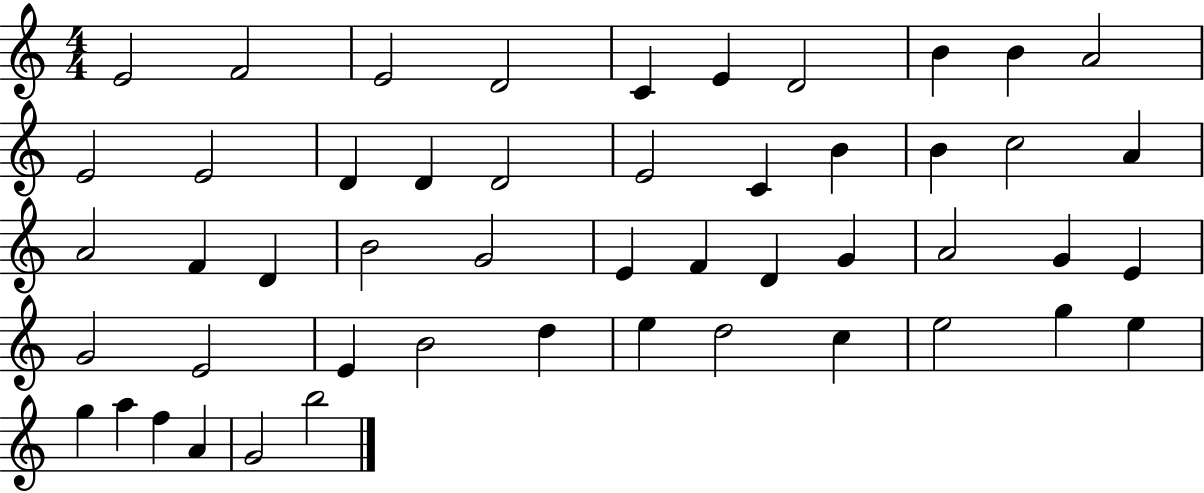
X:1
T:
M:4/4
L:1/8
K:C
E4 F4 | E4 D4 | C2 E2 D4 | B2 B2 A4 |
E4 E4 | D2 D2 D4 | E4 C2 B2 | B2 c4 A2 |
A4 F2 D2 | B4 G4 | E2 F2 D2 G2 | A4 G2 E2 |
G4 E4 | E2 B4 d2 | e2 d4 c2 | e4 g2 e2 |
g2 a2 f2 A2 | G4 b4 |]